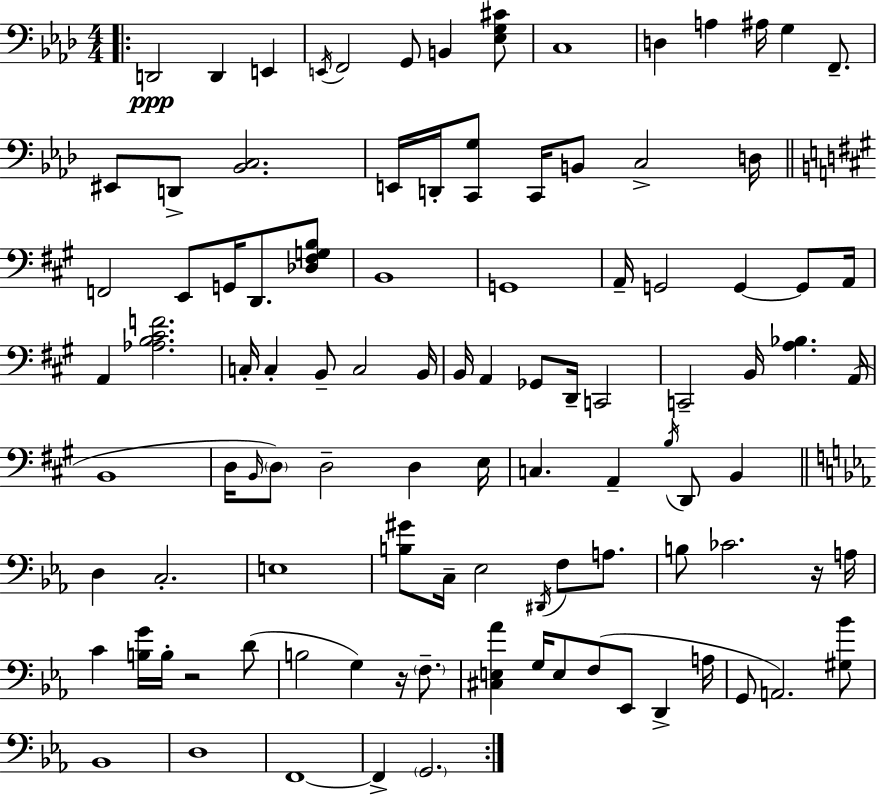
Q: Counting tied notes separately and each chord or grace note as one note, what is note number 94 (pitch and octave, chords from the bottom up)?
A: Bb2